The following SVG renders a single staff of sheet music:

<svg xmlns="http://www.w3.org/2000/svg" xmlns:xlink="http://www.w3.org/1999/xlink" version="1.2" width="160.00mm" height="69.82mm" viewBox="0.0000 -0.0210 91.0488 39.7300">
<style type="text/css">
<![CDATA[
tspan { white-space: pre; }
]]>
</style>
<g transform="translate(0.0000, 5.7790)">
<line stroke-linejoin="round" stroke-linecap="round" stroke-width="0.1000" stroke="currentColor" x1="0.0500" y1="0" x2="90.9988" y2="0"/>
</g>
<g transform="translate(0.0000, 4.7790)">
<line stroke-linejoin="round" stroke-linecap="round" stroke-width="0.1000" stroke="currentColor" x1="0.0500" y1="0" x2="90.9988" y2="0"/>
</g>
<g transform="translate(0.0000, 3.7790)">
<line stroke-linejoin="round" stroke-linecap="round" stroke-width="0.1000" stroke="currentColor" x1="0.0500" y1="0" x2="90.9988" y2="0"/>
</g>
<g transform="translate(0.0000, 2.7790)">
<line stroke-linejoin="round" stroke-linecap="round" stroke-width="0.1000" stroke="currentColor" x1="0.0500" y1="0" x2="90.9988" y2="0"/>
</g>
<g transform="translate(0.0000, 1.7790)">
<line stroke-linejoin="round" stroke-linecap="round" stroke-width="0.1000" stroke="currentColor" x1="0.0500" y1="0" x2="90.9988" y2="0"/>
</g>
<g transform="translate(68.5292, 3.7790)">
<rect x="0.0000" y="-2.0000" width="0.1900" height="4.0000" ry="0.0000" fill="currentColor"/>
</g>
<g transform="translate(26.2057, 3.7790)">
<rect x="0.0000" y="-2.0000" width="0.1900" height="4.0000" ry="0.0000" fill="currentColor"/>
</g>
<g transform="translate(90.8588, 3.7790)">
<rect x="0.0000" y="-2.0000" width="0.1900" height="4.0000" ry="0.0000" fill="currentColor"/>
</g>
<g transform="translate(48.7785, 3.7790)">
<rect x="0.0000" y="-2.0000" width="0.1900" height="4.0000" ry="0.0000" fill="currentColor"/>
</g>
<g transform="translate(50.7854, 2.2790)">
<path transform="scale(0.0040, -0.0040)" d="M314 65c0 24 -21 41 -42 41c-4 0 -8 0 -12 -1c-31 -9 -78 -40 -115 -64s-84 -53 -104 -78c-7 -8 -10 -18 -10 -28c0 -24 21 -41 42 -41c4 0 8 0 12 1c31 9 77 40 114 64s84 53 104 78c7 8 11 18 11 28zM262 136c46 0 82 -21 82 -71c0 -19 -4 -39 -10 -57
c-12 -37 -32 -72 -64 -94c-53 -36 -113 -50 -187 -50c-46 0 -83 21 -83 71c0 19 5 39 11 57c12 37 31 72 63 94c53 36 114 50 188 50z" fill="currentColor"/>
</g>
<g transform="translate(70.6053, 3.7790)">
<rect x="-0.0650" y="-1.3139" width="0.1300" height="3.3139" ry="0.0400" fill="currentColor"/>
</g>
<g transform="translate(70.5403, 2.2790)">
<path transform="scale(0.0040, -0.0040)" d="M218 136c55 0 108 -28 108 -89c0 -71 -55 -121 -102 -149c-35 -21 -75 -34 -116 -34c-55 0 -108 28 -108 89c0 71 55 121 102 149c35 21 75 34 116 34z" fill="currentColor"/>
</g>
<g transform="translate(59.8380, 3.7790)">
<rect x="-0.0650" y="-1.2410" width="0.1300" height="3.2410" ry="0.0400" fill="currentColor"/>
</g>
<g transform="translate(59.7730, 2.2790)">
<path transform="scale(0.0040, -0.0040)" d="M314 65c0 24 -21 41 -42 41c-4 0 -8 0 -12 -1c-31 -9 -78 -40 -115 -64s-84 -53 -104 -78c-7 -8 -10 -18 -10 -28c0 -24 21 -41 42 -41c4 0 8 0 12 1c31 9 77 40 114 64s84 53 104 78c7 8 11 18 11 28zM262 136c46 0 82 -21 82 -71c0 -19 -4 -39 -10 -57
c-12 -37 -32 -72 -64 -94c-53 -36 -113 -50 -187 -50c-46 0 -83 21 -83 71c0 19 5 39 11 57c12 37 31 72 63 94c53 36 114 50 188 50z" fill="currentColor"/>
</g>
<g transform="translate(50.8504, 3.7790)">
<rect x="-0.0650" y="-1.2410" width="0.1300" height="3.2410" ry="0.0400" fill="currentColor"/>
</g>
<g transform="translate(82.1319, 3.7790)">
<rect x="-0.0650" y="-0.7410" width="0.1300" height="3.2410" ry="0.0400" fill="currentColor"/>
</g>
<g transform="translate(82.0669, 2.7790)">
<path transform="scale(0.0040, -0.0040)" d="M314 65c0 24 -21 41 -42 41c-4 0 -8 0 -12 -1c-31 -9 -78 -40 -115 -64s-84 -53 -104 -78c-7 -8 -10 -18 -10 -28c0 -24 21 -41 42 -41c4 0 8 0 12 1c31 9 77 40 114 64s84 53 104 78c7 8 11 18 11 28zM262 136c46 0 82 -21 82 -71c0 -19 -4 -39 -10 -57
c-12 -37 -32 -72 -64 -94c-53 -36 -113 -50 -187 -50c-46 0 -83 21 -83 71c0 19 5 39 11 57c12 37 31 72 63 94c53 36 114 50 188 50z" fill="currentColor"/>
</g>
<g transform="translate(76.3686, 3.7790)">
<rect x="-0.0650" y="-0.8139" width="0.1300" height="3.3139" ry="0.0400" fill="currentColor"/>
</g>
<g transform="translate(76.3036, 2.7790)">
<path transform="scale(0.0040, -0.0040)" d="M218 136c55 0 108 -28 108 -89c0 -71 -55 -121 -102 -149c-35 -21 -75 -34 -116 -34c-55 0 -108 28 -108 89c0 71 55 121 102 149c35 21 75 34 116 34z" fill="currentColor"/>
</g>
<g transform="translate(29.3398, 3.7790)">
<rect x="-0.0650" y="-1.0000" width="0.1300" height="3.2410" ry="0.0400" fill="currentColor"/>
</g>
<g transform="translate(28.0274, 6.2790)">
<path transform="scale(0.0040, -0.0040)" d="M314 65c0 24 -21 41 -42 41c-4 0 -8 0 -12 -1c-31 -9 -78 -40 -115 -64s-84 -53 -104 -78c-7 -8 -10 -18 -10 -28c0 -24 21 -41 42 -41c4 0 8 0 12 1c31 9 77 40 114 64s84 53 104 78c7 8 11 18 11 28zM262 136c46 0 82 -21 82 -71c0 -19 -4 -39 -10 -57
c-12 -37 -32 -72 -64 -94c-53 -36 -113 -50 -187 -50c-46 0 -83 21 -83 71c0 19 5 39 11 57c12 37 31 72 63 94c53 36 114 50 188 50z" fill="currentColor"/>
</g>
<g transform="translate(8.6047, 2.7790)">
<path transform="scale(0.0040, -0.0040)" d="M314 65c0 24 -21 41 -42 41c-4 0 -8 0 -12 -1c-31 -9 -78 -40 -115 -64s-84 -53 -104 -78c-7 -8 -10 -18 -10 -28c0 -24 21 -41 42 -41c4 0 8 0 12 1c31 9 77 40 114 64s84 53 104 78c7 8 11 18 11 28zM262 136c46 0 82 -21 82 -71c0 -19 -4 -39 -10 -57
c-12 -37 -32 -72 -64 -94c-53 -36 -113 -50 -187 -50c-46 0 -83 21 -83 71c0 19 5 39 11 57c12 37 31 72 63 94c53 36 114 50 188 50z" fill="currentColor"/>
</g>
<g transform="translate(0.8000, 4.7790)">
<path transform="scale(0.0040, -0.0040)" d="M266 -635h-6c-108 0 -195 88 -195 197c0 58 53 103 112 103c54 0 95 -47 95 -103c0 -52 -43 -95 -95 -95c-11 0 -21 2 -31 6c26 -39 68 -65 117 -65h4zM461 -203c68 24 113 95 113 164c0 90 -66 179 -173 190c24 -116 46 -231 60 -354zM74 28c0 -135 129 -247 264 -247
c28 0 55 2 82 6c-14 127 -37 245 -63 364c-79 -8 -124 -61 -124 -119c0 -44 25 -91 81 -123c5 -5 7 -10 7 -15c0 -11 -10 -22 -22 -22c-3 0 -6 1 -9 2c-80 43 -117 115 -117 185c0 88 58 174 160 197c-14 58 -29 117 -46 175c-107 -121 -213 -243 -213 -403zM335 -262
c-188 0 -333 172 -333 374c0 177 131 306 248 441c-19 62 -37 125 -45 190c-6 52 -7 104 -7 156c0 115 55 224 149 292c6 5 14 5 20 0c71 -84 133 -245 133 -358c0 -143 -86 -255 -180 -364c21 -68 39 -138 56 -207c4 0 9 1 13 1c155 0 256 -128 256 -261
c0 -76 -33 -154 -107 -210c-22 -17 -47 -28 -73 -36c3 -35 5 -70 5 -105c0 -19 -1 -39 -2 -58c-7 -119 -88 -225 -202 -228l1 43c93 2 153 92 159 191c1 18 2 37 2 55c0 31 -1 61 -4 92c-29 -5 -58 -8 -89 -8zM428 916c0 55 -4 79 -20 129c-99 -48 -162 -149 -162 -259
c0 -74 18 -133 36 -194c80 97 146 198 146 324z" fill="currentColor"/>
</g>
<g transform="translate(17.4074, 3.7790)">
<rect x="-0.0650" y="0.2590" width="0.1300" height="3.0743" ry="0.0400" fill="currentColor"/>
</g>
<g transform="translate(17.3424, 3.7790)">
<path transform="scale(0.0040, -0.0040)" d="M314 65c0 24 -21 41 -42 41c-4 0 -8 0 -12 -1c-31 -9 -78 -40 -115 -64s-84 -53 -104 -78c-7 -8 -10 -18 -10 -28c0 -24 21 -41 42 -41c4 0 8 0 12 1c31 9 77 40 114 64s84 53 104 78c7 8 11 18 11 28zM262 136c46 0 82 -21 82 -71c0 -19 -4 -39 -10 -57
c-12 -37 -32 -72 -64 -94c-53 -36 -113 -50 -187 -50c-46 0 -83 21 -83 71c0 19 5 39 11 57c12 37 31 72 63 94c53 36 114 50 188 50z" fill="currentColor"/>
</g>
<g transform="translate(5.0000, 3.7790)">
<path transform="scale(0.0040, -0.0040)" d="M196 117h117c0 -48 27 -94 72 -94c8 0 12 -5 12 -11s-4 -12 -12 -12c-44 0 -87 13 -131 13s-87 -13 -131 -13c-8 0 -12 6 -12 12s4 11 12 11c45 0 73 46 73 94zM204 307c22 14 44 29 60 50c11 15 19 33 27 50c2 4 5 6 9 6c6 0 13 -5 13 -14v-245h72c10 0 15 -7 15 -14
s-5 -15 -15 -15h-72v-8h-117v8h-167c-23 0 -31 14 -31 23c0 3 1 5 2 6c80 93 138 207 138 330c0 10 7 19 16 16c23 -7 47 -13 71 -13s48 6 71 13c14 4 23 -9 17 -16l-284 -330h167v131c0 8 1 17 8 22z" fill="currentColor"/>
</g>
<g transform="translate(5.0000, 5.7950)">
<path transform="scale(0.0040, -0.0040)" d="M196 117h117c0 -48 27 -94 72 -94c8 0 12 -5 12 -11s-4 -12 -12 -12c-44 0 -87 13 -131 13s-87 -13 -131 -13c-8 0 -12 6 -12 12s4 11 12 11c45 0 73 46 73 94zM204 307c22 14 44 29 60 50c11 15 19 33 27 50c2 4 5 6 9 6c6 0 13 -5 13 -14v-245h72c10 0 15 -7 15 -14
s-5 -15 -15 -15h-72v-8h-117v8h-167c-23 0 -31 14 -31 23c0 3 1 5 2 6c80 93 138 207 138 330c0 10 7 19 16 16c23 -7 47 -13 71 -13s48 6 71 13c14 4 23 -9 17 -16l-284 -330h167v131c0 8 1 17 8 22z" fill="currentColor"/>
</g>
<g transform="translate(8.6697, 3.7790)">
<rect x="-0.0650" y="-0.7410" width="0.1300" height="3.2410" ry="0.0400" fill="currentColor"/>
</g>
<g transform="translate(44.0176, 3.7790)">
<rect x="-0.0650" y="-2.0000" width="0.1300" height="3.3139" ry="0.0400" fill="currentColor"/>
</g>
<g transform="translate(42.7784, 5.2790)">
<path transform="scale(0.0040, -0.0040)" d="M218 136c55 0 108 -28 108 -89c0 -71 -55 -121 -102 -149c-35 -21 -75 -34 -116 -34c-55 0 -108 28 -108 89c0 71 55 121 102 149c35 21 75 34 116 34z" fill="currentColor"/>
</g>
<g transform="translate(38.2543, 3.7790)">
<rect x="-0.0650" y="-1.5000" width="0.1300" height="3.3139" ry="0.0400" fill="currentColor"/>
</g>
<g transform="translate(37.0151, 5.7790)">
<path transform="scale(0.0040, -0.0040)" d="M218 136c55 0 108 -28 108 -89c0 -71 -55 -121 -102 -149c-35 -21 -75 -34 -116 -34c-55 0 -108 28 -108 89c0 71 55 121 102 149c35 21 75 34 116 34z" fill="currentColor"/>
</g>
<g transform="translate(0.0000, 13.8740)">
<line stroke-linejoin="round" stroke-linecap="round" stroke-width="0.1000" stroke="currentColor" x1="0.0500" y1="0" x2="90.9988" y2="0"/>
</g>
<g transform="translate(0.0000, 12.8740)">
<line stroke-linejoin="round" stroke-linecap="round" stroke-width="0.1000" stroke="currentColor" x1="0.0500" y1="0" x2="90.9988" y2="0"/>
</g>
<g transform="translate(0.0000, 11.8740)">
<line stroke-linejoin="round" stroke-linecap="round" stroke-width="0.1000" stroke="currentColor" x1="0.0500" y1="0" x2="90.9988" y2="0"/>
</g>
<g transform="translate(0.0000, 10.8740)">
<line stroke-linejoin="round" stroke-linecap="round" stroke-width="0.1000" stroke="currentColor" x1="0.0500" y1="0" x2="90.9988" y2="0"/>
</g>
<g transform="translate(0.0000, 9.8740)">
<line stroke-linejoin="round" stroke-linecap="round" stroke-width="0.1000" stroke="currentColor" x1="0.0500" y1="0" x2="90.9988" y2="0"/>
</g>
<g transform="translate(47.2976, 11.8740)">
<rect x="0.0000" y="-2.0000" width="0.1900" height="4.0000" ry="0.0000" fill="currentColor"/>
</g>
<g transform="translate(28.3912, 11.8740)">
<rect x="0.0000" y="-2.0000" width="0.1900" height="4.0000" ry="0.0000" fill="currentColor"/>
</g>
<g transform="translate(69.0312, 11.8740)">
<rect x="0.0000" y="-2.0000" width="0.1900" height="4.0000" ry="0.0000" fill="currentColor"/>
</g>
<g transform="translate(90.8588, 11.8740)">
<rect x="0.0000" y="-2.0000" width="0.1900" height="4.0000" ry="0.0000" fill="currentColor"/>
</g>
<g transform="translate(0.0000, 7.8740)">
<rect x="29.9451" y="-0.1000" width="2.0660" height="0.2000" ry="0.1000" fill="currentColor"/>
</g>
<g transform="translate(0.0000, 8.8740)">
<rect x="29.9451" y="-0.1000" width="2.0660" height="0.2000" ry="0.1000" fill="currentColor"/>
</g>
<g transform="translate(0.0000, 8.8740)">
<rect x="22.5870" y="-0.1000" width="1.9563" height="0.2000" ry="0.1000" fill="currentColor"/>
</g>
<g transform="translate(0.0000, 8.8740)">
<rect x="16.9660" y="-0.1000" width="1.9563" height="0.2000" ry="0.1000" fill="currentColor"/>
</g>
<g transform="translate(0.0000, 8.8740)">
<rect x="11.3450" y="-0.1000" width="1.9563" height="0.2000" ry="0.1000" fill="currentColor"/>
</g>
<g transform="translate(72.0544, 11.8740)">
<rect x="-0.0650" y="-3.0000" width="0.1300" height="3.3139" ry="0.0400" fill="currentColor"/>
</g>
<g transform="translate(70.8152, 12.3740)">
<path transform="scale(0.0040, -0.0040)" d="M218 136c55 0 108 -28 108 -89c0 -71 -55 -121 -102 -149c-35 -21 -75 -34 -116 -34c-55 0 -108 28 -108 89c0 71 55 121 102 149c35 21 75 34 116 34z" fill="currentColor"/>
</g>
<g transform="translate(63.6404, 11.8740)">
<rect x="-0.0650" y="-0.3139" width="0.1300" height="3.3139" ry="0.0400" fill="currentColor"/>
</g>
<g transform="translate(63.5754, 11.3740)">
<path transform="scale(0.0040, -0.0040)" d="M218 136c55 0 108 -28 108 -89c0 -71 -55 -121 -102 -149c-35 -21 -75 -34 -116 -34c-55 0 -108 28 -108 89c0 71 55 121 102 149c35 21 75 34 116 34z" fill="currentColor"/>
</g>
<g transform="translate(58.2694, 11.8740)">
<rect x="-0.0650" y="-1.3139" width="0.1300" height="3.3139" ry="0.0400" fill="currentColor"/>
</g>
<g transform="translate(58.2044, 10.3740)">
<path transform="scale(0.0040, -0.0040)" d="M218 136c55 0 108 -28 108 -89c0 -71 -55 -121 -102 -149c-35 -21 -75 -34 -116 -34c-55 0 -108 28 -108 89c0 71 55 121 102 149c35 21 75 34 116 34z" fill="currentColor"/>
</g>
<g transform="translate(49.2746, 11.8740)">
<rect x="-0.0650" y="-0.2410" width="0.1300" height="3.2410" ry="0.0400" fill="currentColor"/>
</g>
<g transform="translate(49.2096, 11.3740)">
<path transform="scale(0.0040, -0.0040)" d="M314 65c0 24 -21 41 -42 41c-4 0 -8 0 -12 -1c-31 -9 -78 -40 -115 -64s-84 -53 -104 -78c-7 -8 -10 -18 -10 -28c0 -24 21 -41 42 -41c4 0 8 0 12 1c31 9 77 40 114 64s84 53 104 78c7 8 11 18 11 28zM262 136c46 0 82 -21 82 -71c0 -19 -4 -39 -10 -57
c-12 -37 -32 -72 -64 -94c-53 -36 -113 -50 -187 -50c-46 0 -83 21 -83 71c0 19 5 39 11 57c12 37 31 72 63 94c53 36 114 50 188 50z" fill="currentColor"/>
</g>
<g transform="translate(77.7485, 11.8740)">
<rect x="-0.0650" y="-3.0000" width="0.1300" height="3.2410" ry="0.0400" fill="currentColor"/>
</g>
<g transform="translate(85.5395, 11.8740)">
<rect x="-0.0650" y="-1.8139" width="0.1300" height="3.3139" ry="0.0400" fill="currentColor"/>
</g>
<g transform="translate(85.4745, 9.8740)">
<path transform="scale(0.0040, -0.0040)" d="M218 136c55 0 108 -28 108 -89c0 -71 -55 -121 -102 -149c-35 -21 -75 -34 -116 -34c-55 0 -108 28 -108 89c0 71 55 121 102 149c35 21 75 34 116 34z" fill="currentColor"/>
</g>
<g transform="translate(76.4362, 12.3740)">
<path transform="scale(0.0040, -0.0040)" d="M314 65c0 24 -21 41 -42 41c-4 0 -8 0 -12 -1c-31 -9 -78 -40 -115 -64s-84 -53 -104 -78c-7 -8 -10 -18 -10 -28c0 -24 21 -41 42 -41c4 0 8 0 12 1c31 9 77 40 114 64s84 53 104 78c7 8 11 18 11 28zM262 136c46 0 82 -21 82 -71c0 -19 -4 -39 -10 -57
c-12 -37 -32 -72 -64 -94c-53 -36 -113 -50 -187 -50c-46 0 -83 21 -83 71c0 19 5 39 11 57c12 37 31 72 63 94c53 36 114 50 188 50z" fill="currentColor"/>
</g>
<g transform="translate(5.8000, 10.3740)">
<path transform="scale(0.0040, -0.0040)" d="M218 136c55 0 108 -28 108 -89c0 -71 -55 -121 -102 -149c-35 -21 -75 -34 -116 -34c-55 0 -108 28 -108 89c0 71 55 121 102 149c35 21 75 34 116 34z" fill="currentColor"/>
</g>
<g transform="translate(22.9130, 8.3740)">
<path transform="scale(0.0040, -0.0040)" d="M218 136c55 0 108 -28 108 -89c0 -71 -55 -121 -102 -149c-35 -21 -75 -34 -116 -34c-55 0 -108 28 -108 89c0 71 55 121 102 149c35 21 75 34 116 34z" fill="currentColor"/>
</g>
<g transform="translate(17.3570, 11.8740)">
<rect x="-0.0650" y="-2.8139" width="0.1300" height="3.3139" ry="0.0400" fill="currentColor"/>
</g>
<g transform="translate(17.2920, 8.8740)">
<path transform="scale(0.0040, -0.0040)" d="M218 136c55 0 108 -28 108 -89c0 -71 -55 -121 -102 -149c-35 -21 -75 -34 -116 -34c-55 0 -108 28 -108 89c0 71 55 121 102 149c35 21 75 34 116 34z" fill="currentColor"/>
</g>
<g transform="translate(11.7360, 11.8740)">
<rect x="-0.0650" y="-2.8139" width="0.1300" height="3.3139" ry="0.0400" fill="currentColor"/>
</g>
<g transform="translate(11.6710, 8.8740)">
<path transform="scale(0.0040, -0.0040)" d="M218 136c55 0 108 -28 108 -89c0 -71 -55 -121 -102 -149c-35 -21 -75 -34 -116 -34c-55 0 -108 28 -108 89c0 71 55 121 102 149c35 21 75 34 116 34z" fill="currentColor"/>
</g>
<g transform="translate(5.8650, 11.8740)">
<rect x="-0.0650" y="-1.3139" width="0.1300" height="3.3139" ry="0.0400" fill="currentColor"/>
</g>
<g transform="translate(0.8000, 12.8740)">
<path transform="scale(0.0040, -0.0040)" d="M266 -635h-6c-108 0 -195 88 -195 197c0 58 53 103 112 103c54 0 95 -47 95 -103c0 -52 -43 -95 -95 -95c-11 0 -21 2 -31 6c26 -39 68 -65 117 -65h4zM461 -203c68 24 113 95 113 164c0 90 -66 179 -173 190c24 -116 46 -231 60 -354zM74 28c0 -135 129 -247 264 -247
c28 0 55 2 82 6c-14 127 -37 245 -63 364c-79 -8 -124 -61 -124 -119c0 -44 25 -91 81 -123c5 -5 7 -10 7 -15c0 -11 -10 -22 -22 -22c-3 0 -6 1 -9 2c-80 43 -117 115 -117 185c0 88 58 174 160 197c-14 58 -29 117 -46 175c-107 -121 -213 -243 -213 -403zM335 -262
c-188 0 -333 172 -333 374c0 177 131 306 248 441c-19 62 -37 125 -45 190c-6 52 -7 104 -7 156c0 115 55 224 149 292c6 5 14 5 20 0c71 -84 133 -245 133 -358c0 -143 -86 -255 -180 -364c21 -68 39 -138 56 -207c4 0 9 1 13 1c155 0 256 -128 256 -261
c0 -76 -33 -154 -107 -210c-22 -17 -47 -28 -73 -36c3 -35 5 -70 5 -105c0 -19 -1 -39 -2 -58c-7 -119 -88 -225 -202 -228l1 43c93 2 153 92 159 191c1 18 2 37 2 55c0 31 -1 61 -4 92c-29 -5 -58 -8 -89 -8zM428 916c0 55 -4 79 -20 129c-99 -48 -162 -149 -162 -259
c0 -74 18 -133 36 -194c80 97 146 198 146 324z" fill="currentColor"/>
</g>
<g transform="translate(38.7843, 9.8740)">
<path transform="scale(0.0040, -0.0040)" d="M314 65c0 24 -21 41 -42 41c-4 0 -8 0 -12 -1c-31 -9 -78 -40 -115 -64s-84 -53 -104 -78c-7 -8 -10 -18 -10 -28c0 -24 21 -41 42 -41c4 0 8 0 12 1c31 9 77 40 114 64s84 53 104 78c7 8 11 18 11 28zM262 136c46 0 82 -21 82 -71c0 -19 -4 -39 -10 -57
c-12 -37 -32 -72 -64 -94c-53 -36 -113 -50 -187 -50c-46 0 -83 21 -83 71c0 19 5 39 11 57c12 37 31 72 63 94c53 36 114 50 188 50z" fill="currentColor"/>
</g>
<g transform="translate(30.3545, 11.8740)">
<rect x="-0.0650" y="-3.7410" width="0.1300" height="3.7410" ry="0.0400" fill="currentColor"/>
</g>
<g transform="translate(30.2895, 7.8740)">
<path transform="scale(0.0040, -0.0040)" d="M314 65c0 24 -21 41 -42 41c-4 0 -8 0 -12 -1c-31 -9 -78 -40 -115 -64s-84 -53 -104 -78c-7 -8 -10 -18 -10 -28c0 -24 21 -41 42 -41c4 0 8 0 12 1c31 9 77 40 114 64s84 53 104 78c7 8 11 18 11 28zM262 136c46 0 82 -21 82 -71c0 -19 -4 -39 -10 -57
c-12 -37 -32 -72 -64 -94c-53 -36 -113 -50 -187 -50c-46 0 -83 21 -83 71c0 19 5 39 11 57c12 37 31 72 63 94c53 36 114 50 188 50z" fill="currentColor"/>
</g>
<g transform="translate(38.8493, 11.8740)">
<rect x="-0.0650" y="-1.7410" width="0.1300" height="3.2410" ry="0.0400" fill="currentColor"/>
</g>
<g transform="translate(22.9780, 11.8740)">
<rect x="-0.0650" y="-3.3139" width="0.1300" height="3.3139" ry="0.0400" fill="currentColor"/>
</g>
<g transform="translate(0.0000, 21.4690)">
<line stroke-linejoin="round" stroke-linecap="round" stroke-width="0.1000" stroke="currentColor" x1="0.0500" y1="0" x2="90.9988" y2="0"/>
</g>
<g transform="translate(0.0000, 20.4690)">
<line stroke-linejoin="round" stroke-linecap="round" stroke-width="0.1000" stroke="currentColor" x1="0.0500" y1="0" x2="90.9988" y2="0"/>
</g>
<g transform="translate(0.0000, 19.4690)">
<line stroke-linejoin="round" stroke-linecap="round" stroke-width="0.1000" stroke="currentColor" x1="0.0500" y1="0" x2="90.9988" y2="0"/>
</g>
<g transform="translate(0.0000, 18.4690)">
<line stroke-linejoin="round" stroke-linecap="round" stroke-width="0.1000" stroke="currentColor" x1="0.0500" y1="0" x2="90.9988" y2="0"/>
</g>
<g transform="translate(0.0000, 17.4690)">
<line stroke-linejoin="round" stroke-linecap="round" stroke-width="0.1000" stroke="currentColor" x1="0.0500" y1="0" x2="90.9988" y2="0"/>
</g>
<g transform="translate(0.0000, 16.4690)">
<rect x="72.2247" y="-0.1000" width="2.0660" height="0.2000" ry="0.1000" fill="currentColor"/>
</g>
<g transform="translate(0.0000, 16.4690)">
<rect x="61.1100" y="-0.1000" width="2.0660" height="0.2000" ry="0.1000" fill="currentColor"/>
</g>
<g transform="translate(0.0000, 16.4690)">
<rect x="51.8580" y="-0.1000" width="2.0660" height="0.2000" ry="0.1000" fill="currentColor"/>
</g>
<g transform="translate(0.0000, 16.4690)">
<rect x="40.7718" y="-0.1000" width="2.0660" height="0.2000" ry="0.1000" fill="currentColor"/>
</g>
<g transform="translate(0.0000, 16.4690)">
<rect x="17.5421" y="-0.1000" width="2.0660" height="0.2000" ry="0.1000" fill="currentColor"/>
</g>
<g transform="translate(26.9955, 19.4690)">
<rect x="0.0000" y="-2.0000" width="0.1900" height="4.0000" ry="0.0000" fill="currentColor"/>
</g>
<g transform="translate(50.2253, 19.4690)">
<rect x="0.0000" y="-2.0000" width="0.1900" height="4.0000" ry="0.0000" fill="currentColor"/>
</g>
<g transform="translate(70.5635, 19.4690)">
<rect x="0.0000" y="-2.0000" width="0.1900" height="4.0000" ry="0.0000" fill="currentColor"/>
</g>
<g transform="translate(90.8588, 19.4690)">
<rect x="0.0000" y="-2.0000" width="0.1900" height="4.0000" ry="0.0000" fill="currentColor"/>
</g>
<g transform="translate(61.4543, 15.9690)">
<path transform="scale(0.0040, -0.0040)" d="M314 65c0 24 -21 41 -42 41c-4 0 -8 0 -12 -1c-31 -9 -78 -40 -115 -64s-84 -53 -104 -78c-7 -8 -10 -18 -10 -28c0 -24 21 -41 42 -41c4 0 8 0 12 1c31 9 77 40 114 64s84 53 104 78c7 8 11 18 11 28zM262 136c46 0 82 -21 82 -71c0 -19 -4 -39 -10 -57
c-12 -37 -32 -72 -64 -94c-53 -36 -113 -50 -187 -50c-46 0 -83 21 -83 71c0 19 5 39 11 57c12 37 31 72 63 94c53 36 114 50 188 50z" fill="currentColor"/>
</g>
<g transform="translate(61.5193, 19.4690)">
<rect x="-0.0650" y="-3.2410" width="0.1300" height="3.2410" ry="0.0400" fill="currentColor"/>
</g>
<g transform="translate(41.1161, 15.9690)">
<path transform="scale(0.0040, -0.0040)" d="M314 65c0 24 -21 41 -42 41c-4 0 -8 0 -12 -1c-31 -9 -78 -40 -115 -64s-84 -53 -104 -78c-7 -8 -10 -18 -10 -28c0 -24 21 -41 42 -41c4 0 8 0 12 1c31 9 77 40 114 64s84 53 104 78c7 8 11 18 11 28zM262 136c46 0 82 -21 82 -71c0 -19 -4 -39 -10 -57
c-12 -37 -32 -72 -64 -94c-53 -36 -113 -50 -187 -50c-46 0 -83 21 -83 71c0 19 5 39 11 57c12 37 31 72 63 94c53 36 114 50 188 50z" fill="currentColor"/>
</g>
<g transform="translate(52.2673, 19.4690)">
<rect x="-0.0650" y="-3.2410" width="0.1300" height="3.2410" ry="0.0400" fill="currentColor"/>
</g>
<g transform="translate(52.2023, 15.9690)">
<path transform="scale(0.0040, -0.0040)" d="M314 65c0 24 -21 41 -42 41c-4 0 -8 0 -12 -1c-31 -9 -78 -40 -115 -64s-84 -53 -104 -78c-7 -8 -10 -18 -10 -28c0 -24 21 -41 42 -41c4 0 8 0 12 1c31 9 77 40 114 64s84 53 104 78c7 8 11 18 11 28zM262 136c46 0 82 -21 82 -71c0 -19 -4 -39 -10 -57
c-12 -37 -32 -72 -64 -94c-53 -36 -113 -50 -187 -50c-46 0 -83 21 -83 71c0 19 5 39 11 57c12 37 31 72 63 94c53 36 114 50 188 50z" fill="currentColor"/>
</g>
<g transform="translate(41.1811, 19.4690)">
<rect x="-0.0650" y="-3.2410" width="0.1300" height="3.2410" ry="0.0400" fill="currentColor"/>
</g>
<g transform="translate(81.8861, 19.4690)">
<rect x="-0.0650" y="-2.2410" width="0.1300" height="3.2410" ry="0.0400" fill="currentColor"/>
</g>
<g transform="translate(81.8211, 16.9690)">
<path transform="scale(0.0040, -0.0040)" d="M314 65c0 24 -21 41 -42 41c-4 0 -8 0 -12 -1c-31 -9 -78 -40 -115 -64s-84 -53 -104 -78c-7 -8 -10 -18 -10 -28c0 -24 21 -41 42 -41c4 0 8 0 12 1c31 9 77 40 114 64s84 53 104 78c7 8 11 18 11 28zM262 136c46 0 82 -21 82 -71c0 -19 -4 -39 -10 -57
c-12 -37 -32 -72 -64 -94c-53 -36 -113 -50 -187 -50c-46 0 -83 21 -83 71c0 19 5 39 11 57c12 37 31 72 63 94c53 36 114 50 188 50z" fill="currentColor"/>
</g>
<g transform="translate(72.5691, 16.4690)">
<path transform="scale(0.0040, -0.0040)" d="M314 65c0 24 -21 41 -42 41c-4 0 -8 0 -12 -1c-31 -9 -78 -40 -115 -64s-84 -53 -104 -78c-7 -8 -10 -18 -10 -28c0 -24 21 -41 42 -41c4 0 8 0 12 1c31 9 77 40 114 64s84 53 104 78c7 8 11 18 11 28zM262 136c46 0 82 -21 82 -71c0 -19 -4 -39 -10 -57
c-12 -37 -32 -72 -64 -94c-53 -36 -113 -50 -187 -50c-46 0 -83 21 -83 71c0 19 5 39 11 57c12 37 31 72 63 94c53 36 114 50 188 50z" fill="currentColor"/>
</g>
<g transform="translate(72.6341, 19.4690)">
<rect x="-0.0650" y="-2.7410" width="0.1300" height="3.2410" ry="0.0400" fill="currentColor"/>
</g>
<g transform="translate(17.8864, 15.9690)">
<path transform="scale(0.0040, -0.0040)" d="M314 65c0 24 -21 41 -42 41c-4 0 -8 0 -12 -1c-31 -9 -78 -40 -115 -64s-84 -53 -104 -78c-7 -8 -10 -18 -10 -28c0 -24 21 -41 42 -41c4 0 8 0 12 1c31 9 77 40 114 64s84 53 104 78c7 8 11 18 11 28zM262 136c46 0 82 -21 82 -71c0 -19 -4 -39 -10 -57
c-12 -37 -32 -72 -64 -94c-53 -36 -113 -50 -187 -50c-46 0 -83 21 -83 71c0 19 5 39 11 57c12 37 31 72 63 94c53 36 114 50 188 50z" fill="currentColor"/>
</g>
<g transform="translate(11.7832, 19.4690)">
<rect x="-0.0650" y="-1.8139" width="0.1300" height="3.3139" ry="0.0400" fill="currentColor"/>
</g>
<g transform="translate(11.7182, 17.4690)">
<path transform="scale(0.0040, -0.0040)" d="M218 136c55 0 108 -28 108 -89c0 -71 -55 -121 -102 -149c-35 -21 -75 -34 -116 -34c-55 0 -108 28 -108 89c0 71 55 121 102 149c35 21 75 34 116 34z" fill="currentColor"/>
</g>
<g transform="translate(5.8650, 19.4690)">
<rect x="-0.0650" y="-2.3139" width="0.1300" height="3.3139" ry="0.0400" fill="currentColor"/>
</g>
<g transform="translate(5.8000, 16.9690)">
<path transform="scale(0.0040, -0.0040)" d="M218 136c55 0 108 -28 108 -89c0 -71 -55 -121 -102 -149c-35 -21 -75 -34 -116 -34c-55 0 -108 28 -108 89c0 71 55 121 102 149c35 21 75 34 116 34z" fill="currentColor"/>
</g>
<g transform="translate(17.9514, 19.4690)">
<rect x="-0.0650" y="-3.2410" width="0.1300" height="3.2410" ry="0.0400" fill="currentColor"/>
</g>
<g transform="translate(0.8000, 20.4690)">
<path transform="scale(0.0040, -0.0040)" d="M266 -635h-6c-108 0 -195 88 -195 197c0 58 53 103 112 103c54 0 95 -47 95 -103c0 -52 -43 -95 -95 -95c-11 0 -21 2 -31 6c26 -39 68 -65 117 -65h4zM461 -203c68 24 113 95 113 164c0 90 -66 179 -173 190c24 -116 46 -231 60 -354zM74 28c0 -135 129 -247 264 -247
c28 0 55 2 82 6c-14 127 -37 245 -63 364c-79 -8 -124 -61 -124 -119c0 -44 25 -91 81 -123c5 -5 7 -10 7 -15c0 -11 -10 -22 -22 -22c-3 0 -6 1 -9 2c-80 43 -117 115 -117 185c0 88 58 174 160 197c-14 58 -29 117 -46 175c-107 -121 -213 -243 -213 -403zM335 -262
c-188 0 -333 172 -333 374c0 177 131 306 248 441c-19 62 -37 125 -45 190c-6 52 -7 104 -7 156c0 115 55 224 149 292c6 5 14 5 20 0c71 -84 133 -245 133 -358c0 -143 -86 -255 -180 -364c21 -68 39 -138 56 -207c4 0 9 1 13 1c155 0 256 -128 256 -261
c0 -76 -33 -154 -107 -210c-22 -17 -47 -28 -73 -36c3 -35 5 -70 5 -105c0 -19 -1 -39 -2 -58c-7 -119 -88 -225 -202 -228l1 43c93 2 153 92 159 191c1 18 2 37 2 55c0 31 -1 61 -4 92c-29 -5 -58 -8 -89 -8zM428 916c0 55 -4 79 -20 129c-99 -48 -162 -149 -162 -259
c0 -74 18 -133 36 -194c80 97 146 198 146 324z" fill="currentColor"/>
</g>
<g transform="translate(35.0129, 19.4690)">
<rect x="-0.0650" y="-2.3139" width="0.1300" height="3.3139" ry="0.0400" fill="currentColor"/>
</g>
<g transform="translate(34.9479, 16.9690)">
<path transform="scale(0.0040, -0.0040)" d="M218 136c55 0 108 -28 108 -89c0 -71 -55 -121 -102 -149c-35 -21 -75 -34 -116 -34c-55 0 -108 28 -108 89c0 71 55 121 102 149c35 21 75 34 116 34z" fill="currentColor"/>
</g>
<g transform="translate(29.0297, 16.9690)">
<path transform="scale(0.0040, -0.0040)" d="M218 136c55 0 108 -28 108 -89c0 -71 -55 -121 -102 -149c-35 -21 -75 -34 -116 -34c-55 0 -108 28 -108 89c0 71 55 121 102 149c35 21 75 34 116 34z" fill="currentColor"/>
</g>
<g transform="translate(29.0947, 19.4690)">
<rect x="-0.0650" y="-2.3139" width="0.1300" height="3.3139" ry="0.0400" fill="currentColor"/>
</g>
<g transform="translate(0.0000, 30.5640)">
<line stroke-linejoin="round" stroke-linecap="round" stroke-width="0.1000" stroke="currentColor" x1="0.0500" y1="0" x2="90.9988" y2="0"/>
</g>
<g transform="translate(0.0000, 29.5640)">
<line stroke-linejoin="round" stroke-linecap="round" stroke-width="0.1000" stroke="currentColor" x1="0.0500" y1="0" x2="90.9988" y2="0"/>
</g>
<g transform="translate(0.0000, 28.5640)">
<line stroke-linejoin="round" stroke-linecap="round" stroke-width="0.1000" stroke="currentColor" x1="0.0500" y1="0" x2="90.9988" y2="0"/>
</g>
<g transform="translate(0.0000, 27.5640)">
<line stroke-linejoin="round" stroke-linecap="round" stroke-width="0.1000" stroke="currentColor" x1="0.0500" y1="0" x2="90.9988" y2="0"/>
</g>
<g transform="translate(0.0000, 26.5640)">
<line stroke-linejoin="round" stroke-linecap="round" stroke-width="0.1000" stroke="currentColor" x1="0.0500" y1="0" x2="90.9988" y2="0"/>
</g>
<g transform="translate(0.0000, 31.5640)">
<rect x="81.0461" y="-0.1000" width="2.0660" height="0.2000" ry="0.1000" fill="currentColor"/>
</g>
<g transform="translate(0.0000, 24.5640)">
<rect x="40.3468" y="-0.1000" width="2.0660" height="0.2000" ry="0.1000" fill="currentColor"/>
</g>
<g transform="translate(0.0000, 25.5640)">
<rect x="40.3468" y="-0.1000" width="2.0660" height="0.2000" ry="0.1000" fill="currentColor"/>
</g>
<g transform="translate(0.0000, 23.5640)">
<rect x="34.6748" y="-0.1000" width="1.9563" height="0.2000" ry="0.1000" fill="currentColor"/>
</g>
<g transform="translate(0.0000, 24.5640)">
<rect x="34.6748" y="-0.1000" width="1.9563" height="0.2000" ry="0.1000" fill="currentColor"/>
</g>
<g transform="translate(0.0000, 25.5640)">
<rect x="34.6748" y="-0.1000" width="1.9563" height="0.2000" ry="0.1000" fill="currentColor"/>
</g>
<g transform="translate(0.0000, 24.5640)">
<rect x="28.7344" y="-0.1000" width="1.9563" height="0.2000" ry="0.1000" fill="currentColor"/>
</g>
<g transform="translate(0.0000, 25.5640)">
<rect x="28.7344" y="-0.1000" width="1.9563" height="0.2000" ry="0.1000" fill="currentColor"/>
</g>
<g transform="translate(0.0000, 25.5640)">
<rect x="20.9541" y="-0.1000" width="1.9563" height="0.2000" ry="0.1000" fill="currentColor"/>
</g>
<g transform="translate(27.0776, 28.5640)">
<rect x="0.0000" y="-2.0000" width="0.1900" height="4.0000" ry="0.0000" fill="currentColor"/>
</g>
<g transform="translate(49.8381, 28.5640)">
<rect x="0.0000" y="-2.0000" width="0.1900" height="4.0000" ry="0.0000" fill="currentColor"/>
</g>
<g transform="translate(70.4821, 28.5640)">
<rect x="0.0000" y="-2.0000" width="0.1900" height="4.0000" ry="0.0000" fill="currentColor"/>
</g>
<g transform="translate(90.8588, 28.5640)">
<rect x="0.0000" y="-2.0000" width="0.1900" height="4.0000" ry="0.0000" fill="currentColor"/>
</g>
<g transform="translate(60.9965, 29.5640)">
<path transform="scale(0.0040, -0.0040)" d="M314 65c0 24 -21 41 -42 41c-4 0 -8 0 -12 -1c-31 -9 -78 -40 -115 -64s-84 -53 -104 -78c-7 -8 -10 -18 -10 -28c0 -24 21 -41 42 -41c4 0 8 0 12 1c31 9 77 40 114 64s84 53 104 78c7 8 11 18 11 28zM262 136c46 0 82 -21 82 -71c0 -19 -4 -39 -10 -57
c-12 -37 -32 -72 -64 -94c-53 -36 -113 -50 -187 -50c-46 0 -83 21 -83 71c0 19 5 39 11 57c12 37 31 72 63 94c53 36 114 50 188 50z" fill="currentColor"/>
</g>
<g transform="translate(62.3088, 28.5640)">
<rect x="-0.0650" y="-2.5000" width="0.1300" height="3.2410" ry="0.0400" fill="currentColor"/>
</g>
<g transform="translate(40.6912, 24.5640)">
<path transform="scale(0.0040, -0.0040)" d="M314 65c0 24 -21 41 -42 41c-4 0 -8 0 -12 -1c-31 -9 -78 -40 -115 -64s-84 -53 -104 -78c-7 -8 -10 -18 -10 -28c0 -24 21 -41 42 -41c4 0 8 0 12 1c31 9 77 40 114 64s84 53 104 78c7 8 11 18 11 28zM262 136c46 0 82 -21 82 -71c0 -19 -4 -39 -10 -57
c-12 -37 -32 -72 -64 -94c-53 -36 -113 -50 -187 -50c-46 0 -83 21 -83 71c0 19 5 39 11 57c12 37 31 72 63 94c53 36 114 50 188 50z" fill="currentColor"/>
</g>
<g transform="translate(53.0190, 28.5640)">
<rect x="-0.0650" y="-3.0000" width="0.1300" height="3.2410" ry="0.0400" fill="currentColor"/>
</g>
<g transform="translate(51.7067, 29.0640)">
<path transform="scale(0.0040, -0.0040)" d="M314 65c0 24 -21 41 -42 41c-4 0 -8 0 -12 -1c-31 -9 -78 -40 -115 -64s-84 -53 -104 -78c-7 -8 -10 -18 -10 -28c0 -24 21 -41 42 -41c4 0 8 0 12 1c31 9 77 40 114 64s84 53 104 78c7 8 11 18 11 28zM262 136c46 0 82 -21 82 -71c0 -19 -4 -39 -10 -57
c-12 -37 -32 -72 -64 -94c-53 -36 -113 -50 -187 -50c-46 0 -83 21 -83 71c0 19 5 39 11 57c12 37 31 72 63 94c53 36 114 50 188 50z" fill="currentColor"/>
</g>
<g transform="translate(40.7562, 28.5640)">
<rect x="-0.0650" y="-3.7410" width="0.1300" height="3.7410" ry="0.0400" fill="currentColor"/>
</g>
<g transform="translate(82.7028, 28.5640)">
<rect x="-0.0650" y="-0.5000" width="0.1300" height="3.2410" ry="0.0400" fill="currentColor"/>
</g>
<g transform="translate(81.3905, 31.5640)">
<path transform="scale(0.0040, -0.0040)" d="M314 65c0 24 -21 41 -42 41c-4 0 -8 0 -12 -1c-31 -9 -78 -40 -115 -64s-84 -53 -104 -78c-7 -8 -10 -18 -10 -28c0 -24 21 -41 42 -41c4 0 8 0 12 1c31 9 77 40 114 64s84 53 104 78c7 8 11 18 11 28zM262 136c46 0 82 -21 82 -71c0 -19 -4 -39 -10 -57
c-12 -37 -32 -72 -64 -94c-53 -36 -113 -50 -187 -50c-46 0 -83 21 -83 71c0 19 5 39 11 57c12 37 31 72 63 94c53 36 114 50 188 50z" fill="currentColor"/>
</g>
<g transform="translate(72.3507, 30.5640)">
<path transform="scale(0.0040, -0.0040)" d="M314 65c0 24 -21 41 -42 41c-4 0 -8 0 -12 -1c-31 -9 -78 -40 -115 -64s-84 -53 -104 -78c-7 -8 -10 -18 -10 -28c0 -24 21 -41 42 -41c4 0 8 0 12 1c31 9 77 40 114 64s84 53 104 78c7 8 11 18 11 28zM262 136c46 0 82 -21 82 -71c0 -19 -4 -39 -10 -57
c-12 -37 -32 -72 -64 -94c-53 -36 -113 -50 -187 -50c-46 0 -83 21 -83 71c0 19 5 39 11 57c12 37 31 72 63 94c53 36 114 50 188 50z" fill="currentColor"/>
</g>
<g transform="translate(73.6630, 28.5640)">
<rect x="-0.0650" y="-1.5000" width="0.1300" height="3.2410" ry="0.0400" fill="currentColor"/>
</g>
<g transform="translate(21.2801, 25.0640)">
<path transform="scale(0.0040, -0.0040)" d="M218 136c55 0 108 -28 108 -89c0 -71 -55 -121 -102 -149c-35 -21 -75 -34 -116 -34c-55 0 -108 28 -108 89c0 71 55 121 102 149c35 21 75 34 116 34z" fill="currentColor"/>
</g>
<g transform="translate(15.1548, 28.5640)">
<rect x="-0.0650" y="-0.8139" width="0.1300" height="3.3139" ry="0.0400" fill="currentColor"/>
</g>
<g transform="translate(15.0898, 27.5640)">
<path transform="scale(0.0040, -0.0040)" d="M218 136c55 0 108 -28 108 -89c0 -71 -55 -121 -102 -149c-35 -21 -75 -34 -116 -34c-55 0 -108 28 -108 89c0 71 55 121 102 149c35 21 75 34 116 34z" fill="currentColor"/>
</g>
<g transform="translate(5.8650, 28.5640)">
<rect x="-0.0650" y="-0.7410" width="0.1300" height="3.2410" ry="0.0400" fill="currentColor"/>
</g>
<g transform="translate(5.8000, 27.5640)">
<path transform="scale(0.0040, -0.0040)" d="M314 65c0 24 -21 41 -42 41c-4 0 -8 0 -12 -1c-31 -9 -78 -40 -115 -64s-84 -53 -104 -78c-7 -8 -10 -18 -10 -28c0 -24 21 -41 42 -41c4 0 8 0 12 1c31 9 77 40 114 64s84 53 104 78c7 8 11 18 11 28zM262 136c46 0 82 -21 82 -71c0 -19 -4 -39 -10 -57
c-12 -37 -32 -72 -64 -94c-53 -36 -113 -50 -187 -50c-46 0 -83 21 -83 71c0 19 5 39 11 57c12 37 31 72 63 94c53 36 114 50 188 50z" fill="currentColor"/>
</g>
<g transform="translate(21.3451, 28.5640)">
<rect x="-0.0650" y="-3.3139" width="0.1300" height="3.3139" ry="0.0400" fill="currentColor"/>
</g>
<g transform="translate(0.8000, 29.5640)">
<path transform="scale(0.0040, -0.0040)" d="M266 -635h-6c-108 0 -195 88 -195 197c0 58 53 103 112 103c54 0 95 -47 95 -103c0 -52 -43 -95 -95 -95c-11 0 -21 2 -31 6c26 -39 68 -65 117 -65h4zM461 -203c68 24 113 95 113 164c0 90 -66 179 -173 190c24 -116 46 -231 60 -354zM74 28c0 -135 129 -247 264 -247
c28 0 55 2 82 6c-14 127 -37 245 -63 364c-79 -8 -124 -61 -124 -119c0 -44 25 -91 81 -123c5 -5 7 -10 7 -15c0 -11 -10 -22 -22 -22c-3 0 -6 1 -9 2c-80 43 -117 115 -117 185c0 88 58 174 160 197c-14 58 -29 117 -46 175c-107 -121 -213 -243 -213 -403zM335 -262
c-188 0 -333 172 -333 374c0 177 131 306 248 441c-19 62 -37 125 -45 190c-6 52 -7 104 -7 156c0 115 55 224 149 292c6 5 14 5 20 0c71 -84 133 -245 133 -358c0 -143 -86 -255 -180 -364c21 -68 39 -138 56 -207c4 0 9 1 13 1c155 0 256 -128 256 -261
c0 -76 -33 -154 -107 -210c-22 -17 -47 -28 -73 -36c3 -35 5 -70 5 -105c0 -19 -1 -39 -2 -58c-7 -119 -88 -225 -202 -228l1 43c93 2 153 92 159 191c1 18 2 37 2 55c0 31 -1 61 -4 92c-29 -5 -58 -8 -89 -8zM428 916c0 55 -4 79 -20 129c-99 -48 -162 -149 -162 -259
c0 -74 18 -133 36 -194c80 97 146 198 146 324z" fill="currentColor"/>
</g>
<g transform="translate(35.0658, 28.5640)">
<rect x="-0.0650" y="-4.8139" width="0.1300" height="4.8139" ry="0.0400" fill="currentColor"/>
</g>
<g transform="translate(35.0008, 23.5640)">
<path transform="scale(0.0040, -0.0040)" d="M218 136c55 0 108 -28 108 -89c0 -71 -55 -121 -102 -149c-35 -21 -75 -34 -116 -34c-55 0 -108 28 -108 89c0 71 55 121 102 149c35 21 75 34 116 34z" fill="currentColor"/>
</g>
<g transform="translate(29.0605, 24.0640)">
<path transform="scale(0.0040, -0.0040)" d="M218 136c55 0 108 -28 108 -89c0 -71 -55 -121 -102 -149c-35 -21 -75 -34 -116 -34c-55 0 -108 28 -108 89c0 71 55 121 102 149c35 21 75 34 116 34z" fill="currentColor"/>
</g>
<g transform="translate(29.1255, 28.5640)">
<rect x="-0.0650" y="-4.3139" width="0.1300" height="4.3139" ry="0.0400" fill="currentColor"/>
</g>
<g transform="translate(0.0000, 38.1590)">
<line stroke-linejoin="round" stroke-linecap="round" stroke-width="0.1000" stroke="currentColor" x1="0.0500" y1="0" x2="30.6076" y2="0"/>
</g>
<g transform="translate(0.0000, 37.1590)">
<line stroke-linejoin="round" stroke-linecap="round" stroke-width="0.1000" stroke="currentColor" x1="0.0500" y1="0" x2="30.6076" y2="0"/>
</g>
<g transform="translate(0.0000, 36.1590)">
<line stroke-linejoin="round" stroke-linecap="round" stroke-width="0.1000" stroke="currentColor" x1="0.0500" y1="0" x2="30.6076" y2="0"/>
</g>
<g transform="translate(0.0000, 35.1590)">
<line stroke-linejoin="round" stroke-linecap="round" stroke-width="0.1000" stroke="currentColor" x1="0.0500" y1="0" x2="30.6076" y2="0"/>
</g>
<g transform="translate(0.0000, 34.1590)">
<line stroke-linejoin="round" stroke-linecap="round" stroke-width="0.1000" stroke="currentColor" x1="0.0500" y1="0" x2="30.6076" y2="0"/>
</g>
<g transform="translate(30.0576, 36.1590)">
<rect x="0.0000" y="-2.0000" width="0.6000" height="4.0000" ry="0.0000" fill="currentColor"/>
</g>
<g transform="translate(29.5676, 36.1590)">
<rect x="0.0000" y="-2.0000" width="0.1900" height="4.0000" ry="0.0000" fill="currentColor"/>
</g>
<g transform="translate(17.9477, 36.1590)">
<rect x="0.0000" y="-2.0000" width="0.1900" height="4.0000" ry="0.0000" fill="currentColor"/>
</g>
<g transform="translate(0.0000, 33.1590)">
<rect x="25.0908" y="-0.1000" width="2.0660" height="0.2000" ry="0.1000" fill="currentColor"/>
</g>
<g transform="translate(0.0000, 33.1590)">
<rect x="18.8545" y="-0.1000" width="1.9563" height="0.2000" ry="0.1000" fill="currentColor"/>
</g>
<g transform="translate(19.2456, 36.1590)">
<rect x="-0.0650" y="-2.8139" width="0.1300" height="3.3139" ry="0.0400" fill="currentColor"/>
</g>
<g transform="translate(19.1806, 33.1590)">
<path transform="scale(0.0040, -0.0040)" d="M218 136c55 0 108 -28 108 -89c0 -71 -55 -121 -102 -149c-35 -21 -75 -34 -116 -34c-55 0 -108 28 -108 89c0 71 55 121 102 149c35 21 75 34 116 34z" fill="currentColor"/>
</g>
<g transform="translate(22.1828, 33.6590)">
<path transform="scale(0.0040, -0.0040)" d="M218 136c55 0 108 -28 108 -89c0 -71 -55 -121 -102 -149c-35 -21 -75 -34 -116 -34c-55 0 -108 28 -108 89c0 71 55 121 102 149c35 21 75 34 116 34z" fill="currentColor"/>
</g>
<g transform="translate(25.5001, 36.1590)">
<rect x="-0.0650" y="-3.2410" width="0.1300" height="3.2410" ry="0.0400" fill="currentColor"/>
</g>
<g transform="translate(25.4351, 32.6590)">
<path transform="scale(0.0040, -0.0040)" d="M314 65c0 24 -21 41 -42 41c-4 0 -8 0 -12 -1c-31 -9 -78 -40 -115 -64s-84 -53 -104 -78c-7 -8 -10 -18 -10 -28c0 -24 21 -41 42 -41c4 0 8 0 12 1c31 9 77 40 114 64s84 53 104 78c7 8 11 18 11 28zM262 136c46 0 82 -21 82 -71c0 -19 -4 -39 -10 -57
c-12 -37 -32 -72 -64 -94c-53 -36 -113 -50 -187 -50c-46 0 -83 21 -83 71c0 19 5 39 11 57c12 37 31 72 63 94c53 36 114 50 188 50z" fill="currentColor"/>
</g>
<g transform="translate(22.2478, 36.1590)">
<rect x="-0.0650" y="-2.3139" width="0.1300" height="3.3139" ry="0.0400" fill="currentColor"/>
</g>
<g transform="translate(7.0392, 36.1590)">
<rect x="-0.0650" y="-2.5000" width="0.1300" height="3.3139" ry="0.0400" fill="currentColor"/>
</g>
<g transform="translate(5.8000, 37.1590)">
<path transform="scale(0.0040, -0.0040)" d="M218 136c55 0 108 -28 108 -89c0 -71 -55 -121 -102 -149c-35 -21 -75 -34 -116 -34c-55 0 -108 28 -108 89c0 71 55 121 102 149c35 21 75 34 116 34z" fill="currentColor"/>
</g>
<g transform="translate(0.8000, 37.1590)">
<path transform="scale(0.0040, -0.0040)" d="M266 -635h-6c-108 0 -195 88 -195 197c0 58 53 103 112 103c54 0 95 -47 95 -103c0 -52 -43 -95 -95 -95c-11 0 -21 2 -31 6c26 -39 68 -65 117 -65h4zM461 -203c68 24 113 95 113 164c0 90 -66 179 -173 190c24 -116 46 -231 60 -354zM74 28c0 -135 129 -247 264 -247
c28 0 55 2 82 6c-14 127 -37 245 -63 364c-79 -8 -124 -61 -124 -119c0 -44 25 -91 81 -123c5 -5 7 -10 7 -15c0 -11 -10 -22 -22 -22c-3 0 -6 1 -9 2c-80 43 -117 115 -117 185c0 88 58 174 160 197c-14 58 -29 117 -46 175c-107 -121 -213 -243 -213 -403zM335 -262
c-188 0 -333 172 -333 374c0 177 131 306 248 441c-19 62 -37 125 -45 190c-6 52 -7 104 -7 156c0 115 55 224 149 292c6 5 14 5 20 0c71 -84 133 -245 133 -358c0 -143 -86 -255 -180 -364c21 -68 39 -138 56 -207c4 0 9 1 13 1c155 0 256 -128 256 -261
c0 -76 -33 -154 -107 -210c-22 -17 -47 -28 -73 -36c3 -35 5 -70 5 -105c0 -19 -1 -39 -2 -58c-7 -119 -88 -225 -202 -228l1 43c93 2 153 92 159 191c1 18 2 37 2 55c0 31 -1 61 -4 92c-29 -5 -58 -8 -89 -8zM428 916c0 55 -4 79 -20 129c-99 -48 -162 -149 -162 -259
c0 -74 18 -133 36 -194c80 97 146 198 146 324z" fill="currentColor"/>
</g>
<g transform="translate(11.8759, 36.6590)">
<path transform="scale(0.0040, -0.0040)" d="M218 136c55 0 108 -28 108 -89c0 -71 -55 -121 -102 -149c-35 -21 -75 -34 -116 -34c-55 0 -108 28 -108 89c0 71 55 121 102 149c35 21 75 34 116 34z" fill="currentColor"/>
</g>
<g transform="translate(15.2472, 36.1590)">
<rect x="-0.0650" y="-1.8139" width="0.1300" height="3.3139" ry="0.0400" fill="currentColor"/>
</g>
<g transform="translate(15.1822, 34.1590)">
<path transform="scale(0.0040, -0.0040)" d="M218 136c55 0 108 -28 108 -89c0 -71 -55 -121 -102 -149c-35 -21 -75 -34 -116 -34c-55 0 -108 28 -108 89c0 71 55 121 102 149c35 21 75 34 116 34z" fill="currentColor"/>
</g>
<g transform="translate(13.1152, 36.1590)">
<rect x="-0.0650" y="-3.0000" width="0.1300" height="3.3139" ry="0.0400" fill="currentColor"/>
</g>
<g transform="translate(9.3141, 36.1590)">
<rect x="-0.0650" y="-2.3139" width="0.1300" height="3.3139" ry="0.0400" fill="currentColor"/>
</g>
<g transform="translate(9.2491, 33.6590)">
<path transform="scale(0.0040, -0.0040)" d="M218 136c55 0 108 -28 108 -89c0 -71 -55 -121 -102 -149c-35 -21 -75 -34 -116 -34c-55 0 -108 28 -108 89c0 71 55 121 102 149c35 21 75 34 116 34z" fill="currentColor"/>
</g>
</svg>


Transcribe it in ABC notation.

X:1
T:
M:4/4
L:1/8
K:C
d4 B4 | D4 E2 F2 | e4 e4 | e2 d2 d4 |
e2 a2 a2 b2 | c'4 f4 | c4 e2 c2 | A2 A4 f2 |
g2 f2 b4 | g2 g2 b4 | b4 b4 | a4 g4 |
d4 d2 b2 | d'2 e'2 c'4 | A4 G4 | E4 C4 |
G2 g2 A2 f2 | a2 g2 b4 |]